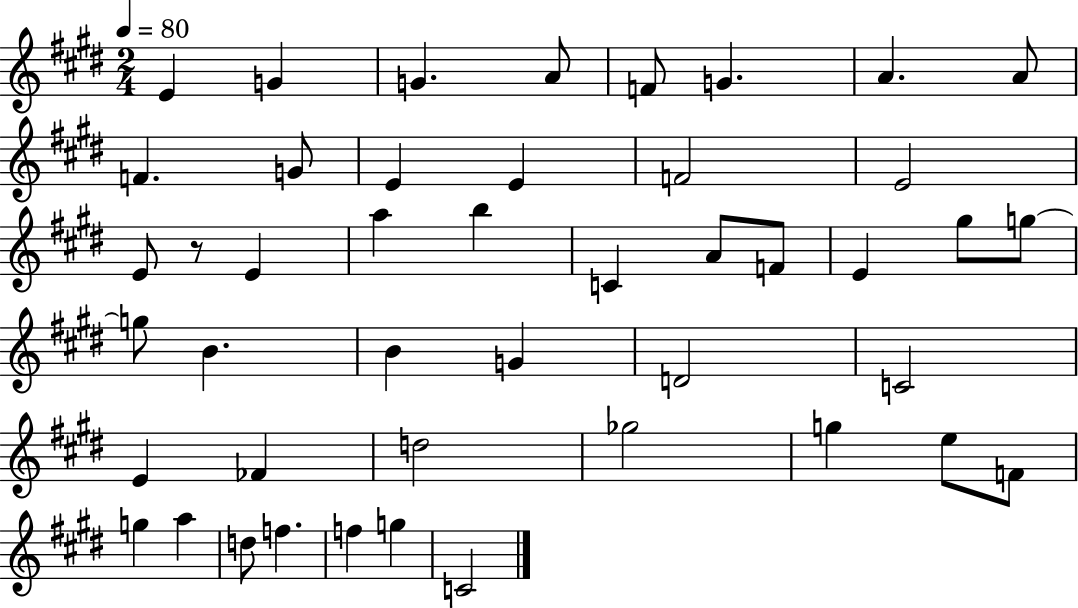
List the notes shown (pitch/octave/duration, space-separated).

E4/q G4/q G4/q. A4/e F4/e G4/q. A4/q. A4/e F4/q. G4/e E4/q E4/q F4/h E4/h E4/e R/e E4/q A5/q B5/q C4/q A4/e F4/e E4/q G#5/e G5/e G5/e B4/q. B4/q G4/q D4/h C4/h E4/q Fb4/q D5/h Gb5/h G5/q E5/e F4/e G5/q A5/q D5/e F5/q. F5/q G5/q C4/h